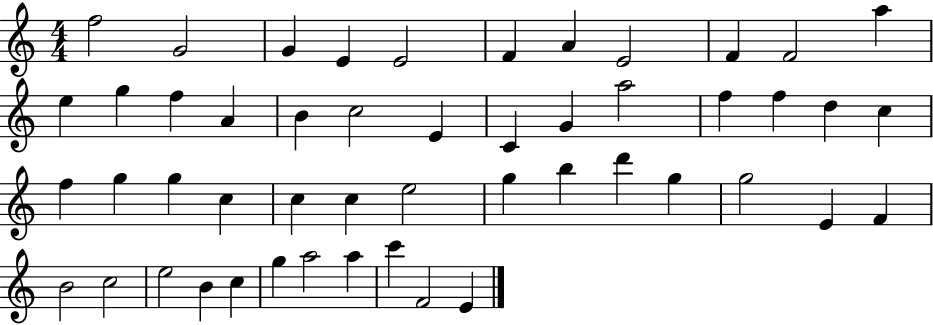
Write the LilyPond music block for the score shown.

{
  \clef treble
  \numericTimeSignature
  \time 4/4
  \key c \major
  f''2 g'2 | g'4 e'4 e'2 | f'4 a'4 e'2 | f'4 f'2 a''4 | \break e''4 g''4 f''4 a'4 | b'4 c''2 e'4 | c'4 g'4 a''2 | f''4 f''4 d''4 c''4 | \break f''4 g''4 g''4 c''4 | c''4 c''4 e''2 | g''4 b''4 d'''4 g''4 | g''2 e'4 f'4 | \break b'2 c''2 | e''2 b'4 c''4 | g''4 a''2 a''4 | c'''4 f'2 e'4 | \break \bar "|."
}